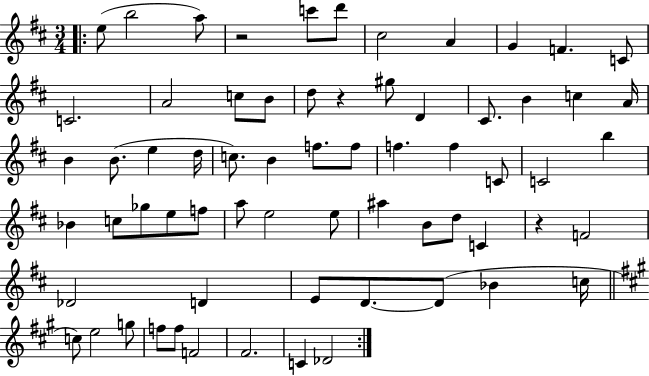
E5/e B5/h A5/e R/h C6/e D6/e C#5/h A4/q G4/q F4/q. C4/e C4/h. A4/h C5/e B4/e D5/e R/q G#5/e D4/q C#4/e. B4/q C5/q A4/s B4/q B4/e. E5/q D5/s C5/e. B4/q F5/e. F5/e F5/q. F5/q C4/e C4/h B5/q Bb4/q C5/e Gb5/e E5/e F5/e A5/e E5/h E5/e A#5/q B4/e D5/e C4/q R/q F4/h Db4/h D4/q E4/e D4/e. D4/e Bb4/q C5/s C5/e E5/h G5/e F5/e F5/e F4/h F#4/h. C4/q Db4/h